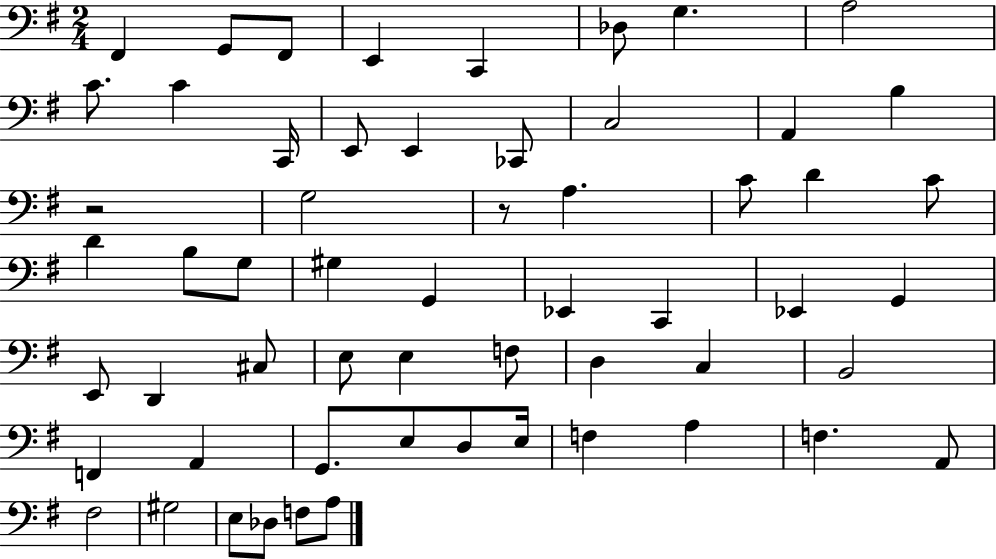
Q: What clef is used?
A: bass